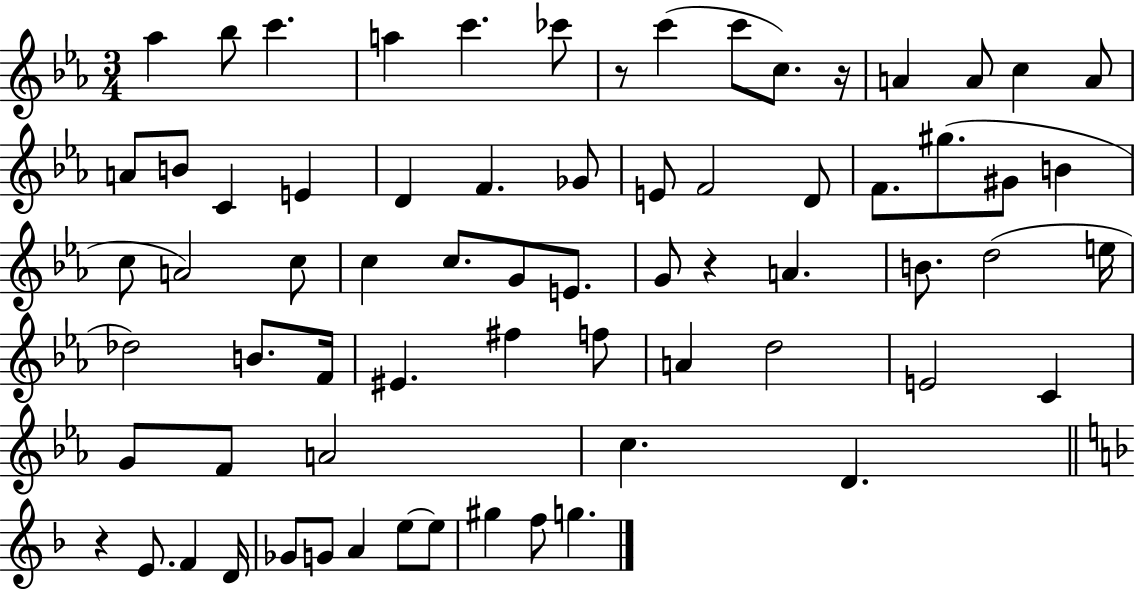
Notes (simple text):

Ab5/q Bb5/e C6/q. A5/q C6/q. Cb6/e R/e C6/q C6/e C5/e. R/s A4/q A4/e C5/q A4/e A4/e B4/e C4/q E4/q D4/q F4/q. Gb4/e E4/e F4/h D4/e F4/e. G#5/e. G#4/e B4/q C5/e A4/h C5/e C5/q C5/e. G4/e E4/e. G4/e R/q A4/q. B4/e. D5/h E5/s Db5/h B4/e. F4/s E#4/q. F#5/q F5/e A4/q D5/h E4/h C4/q G4/e F4/e A4/h C5/q. D4/q. R/q E4/e. F4/q D4/s Gb4/e G4/e A4/q E5/e E5/e G#5/q F5/e G5/q.